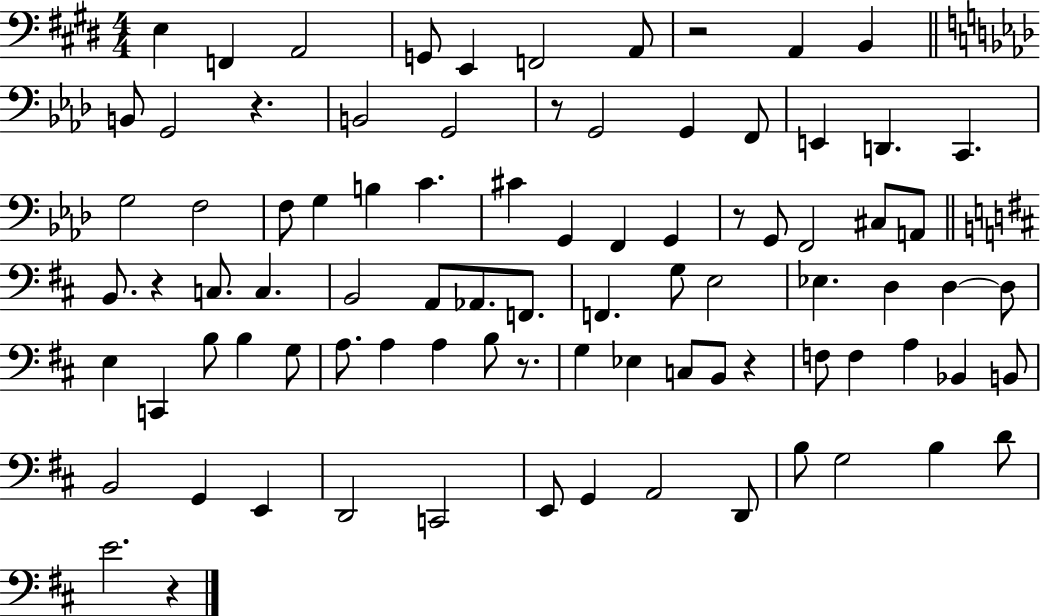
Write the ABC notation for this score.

X:1
T:
M:4/4
L:1/8
K:E clef=bass
E,2 =F,,2 A,,4 | =G,, E,,2 =F,,4 A,, | z4 A,,2 B,,2 ||
K:Fm clef=bass
=B,, G,,4 z3 | =B,,4 G,,4 | z G,,4 G,,2 F,, | =E,,2 =D,,3 C,,3 |
G,4 F,4 | F, G,2 =B,2 C3 | ^C2 G,,2 F,,2 G,,2 | z G,, F,,4 ^C, =A,, ||
K:D clef=bass
B,,3/2 z2 =C,3/2 =C,3 | B,,4 A,, _A,,3/2 =F,,3/2 | =F,,3 G, E,4 | _E,3 D,2 D,2- D, |
E,2 =C,,2 B, B,2 G, | A,3/2 A,2 A,2 B, z3/2 | G,2 _E,2 =C, B,, z2 | =F, =F,2 A,2 _B,,2 =B,, |
B,,4 G,,2 E,,2 | D,,4 =C,,4 | E,, G,,2 A,,4 D,, | B, G,4 B,2 D |
E6 z2 |]